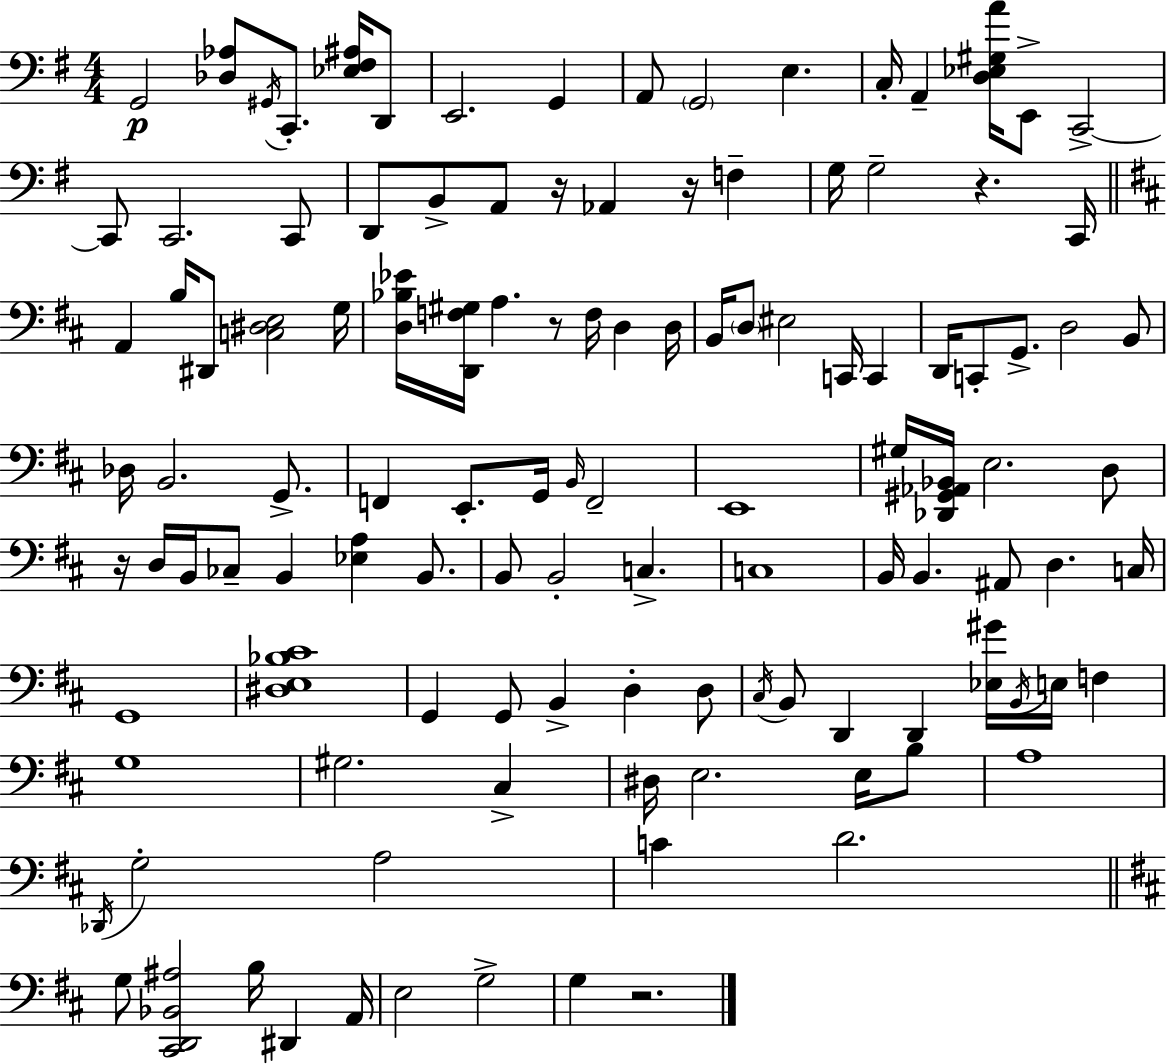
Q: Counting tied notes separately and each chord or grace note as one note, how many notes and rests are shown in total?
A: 118